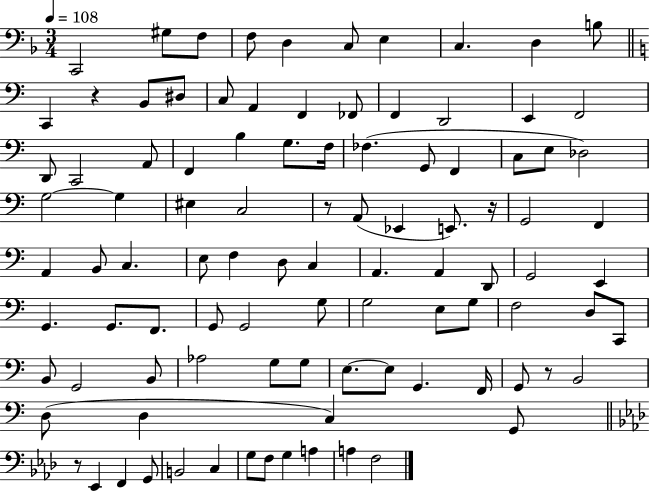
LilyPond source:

{
  \clef bass
  \numericTimeSignature
  \time 3/4
  \key f \major
  \tempo 4 = 108
  c,2 gis8 f8 | f8 d4 c8 e4 | c4. d4 b8 | \bar "||" \break \key c \major c,4 r4 b,8 dis8 | c8 a,4 f,4 fes,8 | f,4 d,2 | e,4 f,2 | \break d,8 c,2 a,8 | f,4 b4 g8. f16 | fes4.( g,8 f,4 | c8 e8 des2) | \break g2~ g4 | eis4 c2 | r8 a,8( ees,4 e,8.) r16 | g,2 f,4 | \break a,4 b,8 c4. | e8 f4 d8 c4 | a,4. a,4 d,8 | g,2 e,4 | \break g,4. g,8. f,8. | g,8 g,2 g8 | g2 e8 g8 | f2 d8 c,8 | \break b,8 g,2 b,8 | aes2 g8 g8 | e8.~ e8 g,4. f,16 | g,8 r8 b,2 | \break d8( d4 c4) g,8 | \bar "||" \break \key f \minor r8 ees,4 f,4 g,8 | b,2 c4 | g8 f8 g4 a4 | a4 f2 | \break \bar "|."
}